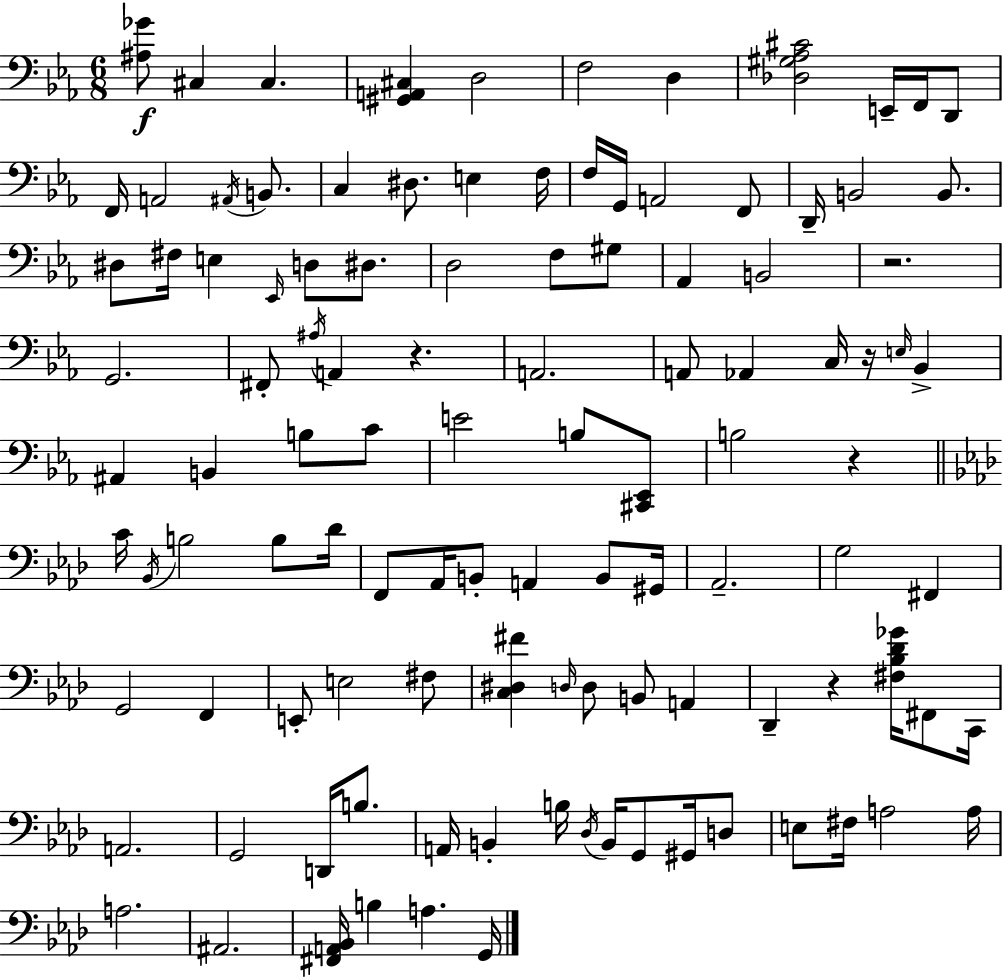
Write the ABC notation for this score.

X:1
T:
M:6/8
L:1/8
K:Cm clef=bass
!f![^A,_G] ^C,2 ^C,3 | [^G,,=A,,^C,]2 D,4 | F,4 D,2 | [_D,^G,A,^C]4 !tenuto!=E,,/2 F,,/2 =D,, |
F,,/2 =A,,4 {/^A,,/2} =B,,3/2 | C,2 ^D,3/2 =E,2 F,/2 | F,/2 G,,/2 =A,,4 F,, | !tenuto!D,,/2 =B,,4 =B,,3/2 |
^D, ^F,/2 =E,2 {_E,,/2} =D, ^D,3/2 | D,4 F, ^G, | A,,2 =B,,4 | z6 |
G,,6 | .^F,, {/^A,/2} =A,,2 z3 | =A,,6 | =A,, _A,,2 C,/2 z/2 {=E,/2} !accent!B,,2 |
^A,,2 =B,,2 =B, C | =E4 =B, [^C,,_E,,] | =B,4 z2 ||
K:Fm clef=bass
C/2 {/B,,/2} =B,4 =B, D/2 | F,, A,,/2 .=B,, =A,,2 =B,, ^G,,/2 | !tenuto!A,,6 | G,4 ^F,,2 |
G,,4 F,,2 | .=E,, =E,4 ^F, | [C,^D,^F]2 {=D,/2} =D, =B,, =A,,2 | !tenuto!D,,2 z2 [^F,B,D_G]/2 ^F,, C,,/2 |
=A,,6 | G,,4 =D,,/2 =B,3/2 | =A,,/2 .=B,,2 =B,/2 {/D,/2} =B,,/2 G,, ^G,,/2 =D, | =E, ^F,/2 =A,4 =A,/2 |
=A,6 | ^A,,6 | [^F,,=A,,B,,]/2 =B,2 =A,3 G,,/2 |]